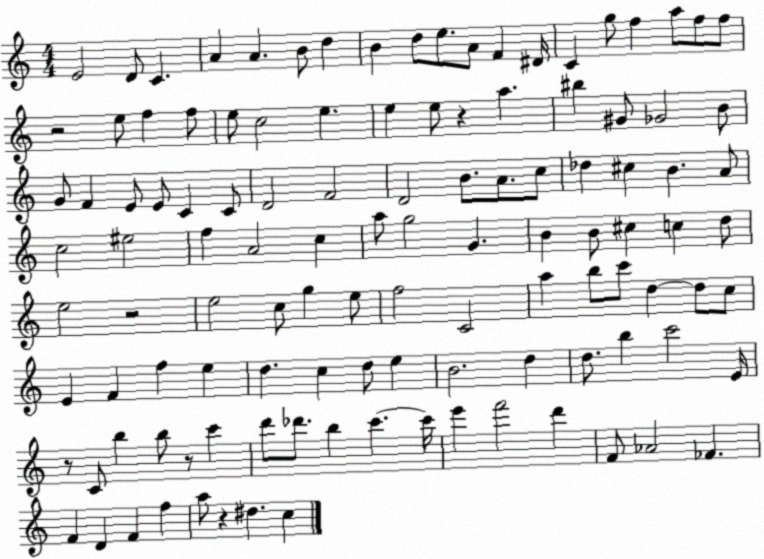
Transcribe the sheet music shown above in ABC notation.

X:1
T:
M:4/4
L:1/8
K:C
E4 D C3 | A2 A3 B d2 | B2 d e3/2 A F2 ^D/2 | C2 g f2 a f f |
z4 e f2 f | e c4 e3 | e2 e z2 a3 | ^b2 ^G _G4 =B |
G F2 E E C2 C | D4 F4 | D4 B3/2 A3/2 c | _d2 ^c2 B3 A |
c4 ^e4 | f2 A4 c2 | a g4 G3 | B2 B ^c2 =c2 d |
e4 z4 | e4 c g2 e | f4 C4 | a2 b c' d2- d c |
E2 F2 f2 e2 | d3 c2 d e2 | B6 d2 | d3/2 b2 c'4 E/2 |
z C b2 b z c'2 | d' _d'3/2 b2 c'3- c'/2 | e'2 f'4 d'2 | F _A4 _F3 |
F2 D2 F2 f2 | a z2 ^d3 c2 |]